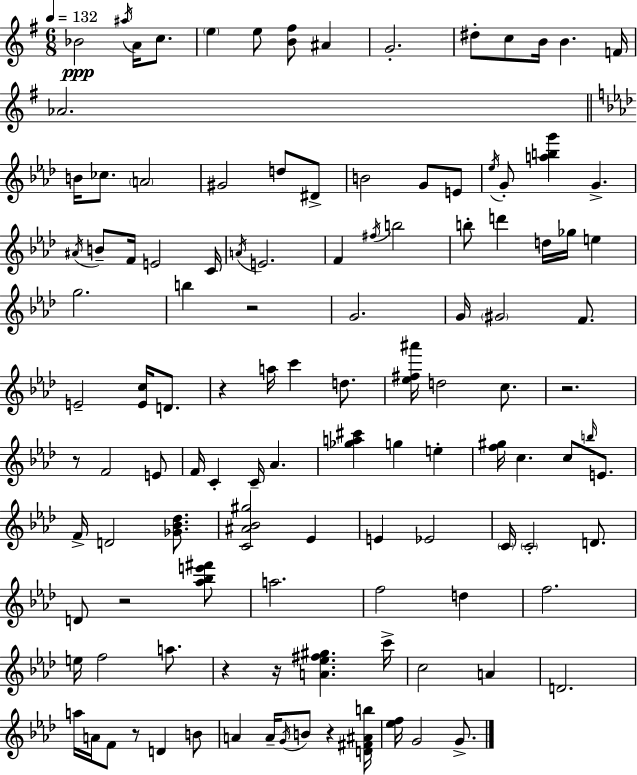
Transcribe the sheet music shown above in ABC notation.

X:1
T:
M:6/8
L:1/8
Q:1/4=132
K:G
!ppp!_B4 {/^a/2} =A/2 c3/2 | e2 e [Bf] ^A2 | .G6 | .^d c B/2 B3 =F/2 |
_A6 ||
K:Ab
=B/2 _c3/2 =A4 | ^G4 =d !accent!^D | =B4 G =E | {/e/2} .G [=a=bg']2 !accent!G3 |
{/^A/2} !tenuto!=B F/2 =E4 C/2 | {/=A/2} =E6 | F2 {/^f/2} =b4 | .=b =d'2 =d/2 _g/2 =e2 |
g6 | =b2 z4 | G6 | G/2 ^G4 F3/2 |
!tenuto!=E4 [=Ec]/2 =D3/2 | z2 =a/2 c'2 =d3/2 | [e^f^a']/2 =d4 c3/2 | z6 |
z F4 =E | F/2 .C2 !tenuto!C/2 A3 | [_g=a^c']2 =g2 .=e2 | [f^g]/2 c3 c {=b/2} =E3/2 |
!accent!F/2 =D4 [_GB_d]3/2 | [C^AB^g]4 E2 | =E2 _E4 | C/2 .C4 =D3/2 |
=D z4 [ab=e'^f'] | =a6 | f4 =d2 | f6 |
=e/2 f4 =a3/2 | z2 z/2 [=Ae^f^g]3 !accent!c'/2 | c4 =A2 | =D6 |
=a/2 =A/2 F z =D2 =B | =A2 !tenuto!=A/2 {/G/2} =B z2 [=D^F^A=b]/2 | [ef]/2 G4 !accent!G3/2 |]